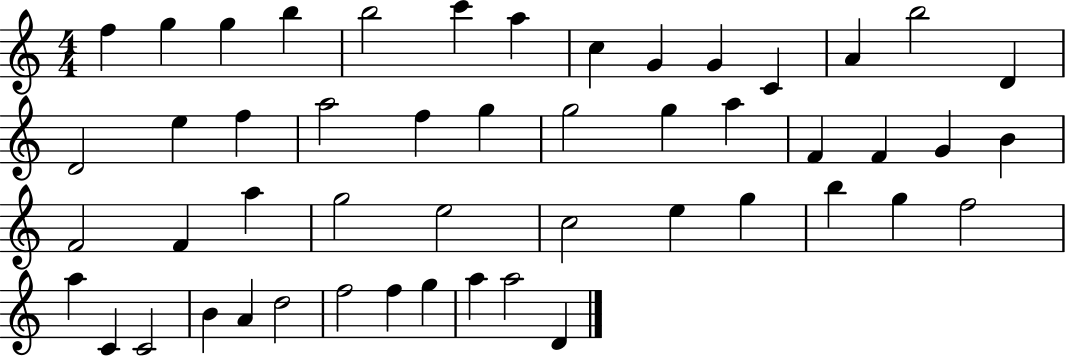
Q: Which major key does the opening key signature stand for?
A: C major